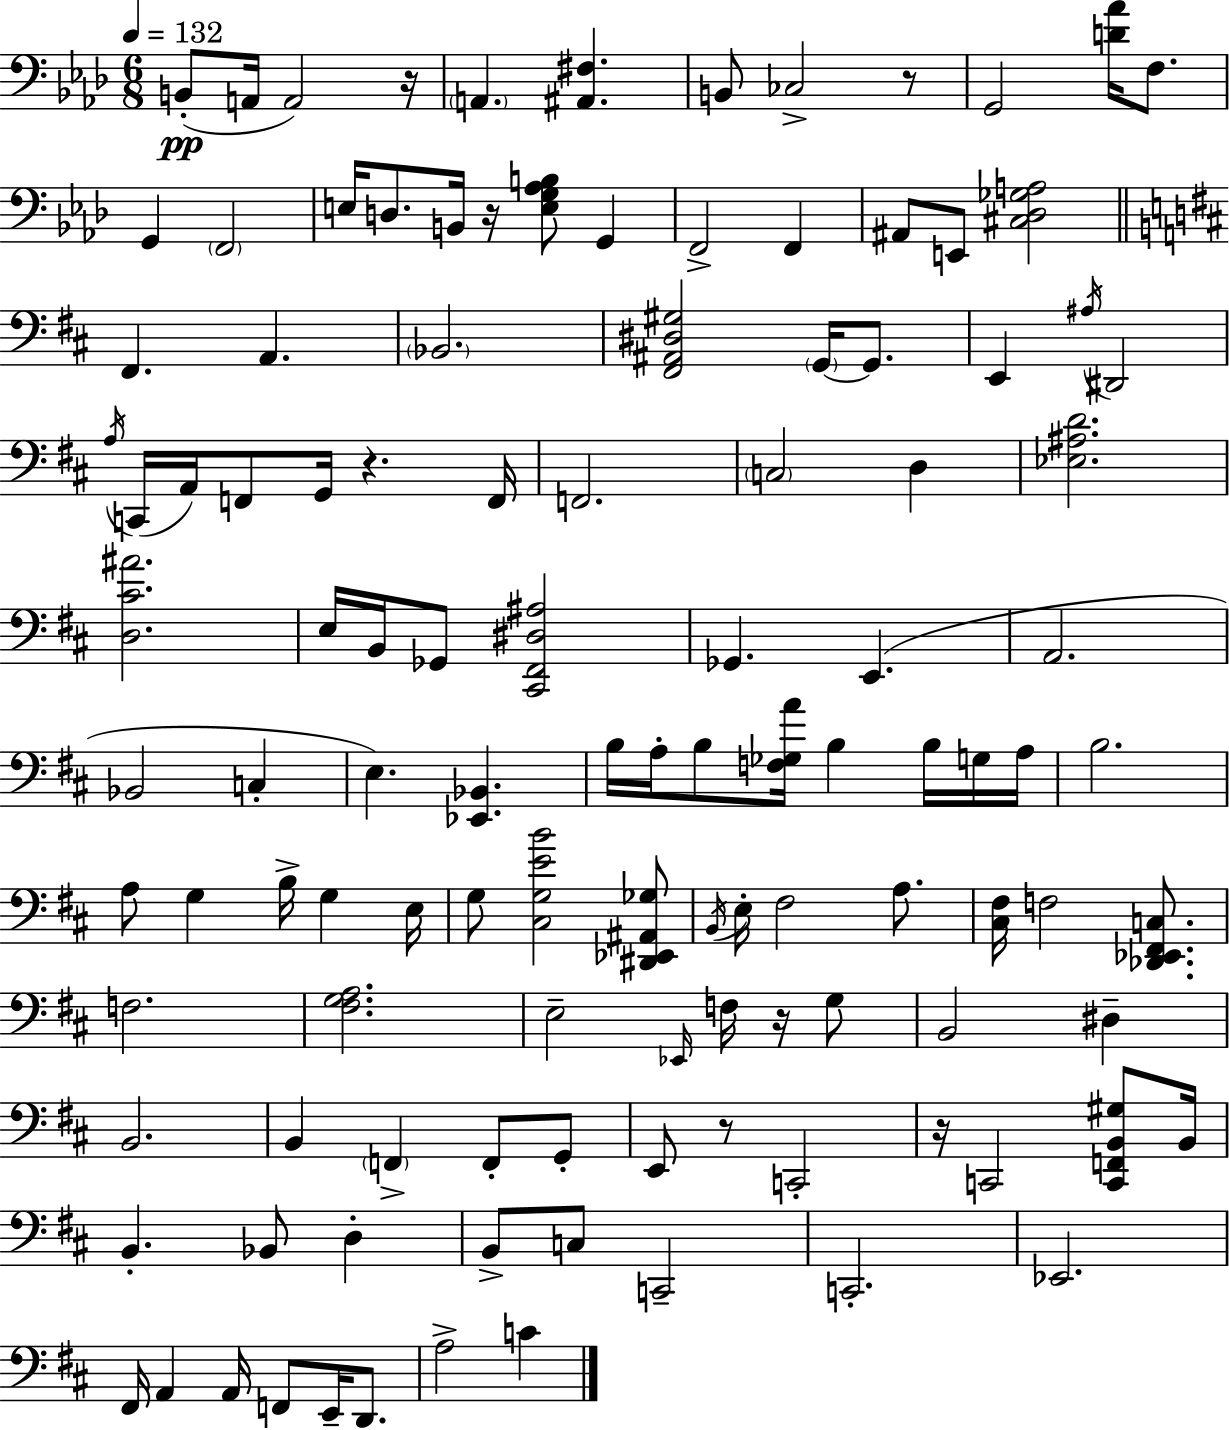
B2/e A2/s A2/h R/s A2/q. [A#2,F#3]/q. B2/e Cb3/h R/e G2/h [D4,Ab4]/s F3/e. G2/q F2/h E3/s D3/e. B2/s R/s [E3,G3,Ab3,B3]/e G2/q F2/h F2/q A#2/e E2/e [C#3,Db3,Gb3,A3]/h F#2/q. A2/q. Bb2/h. [F#2,A#2,D#3,G#3]/h G2/s G2/e. E2/q {A#3/s} D#2/h {A3/s} C2/s A2/s F2/e G2/s R/q. F2/s F2/h. C3/h D3/q [Eb3,A#3,D4]/h. [D3,C#4,A#4]/h. E3/s B2/s Gb2/e [C#2,F#2,D#3,A#3]/h Gb2/q. E2/q. A2/h. Bb2/h C3/q E3/q. [Eb2,Bb2]/q. B3/s A3/s B3/e [F3,Gb3,A4]/s B3/q B3/s G3/s A3/s B3/h. A3/e G3/q B3/s G3/q E3/s G3/e [C#3,G3,E4,B4]/h [D#2,Eb2,A#2,Gb3]/e {B2/s} E3/s F#3/h A3/e. [C#3,F#3]/s F3/h [Db2,Eb2,F#2,C3]/e. F3/h. [F#3,G3,A3]/h. E3/h {Eb2/s} F3/s R/s G3/e B2/h D#3/q B2/h. B2/q F2/q F2/e G2/e E2/e R/e C2/h R/s C2/h [C2,F2,B2,G#3]/e B2/s B2/q. Bb2/e D3/q B2/e C3/e C2/h C2/h. Eb2/h. F#2/s A2/q A2/s F2/e E2/s D2/e. A3/h C4/q